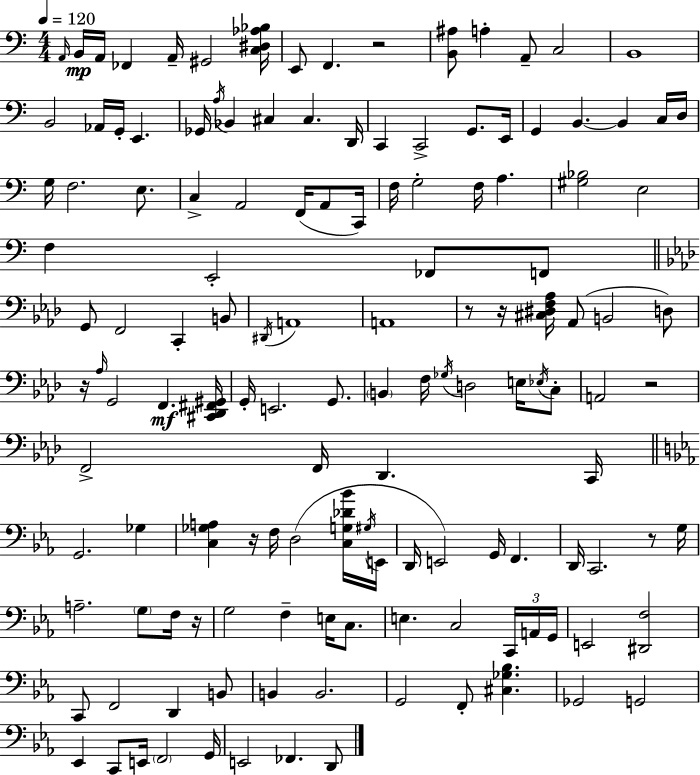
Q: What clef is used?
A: bass